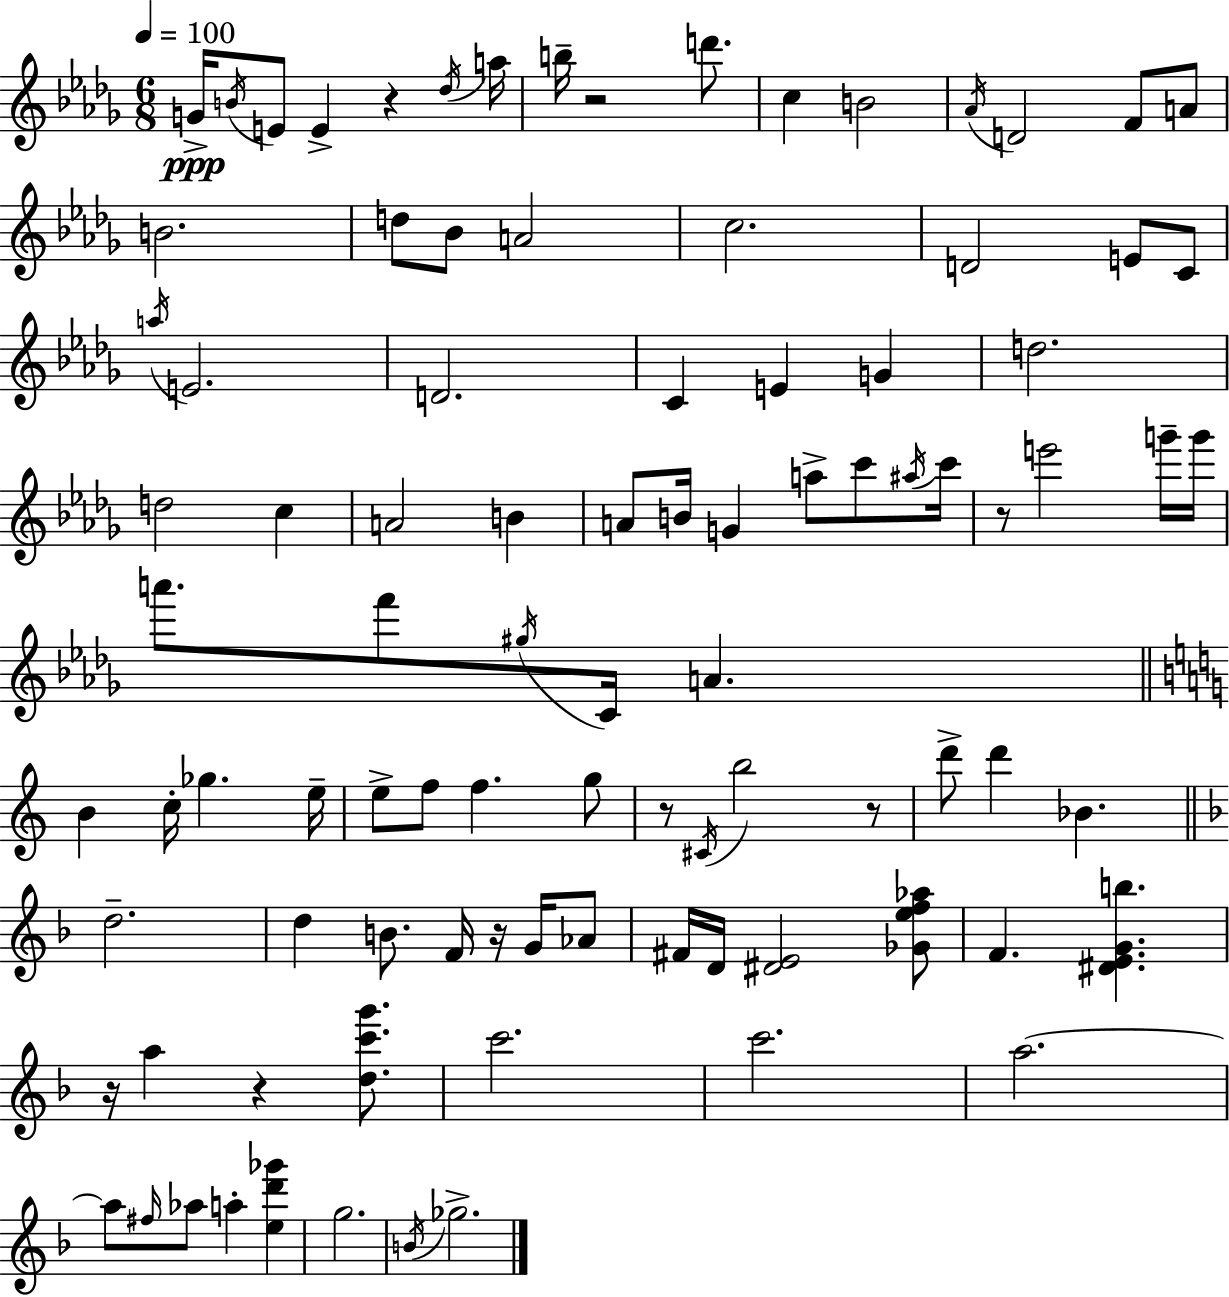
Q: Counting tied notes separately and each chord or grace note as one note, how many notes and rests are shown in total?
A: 94